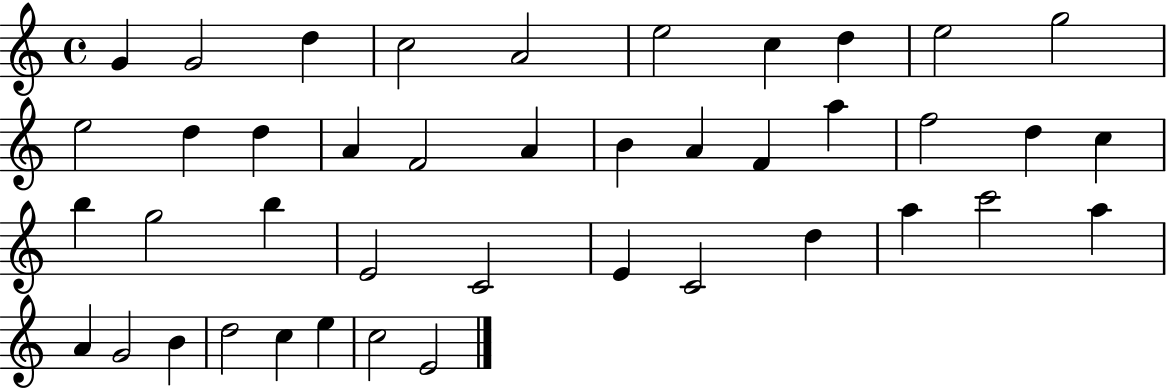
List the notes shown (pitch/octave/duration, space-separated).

G4/q G4/h D5/q C5/h A4/h E5/h C5/q D5/q E5/h G5/h E5/h D5/q D5/q A4/q F4/h A4/q B4/q A4/q F4/q A5/q F5/h D5/q C5/q B5/q G5/h B5/q E4/h C4/h E4/q C4/h D5/q A5/q C6/h A5/q A4/q G4/h B4/q D5/h C5/q E5/q C5/h E4/h